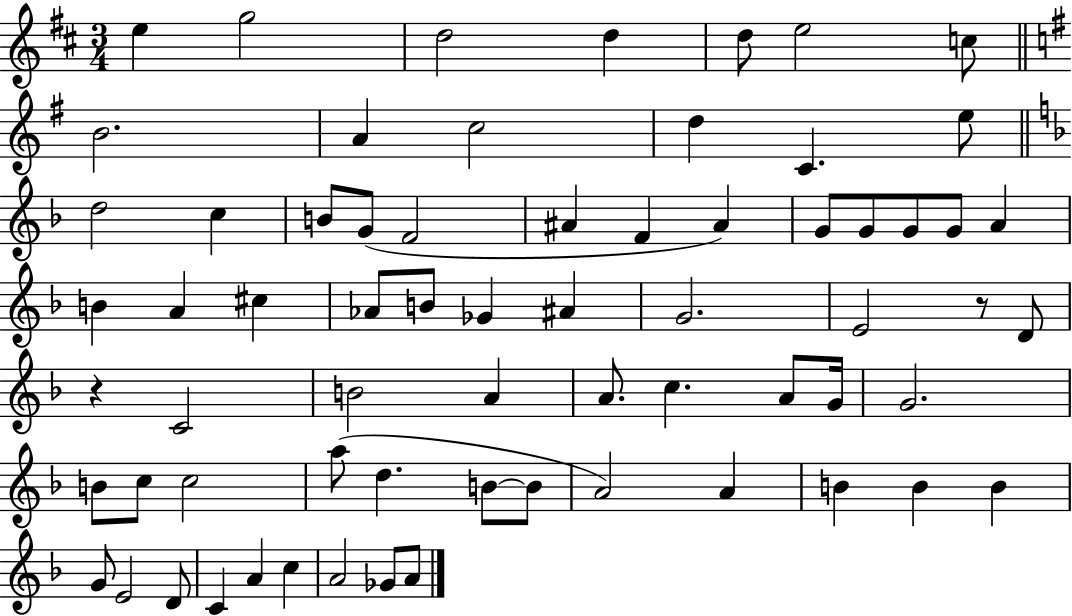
E5/q G5/h D5/h D5/q D5/e E5/h C5/e B4/h. A4/q C5/h D5/q C4/q. E5/e D5/h C5/q B4/e G4/e F4/h A#4/q F4/q A#4/q G4/e G4/e G4/e G4/e A4/q B4/q A4/q C#5/q Ab4/e B4/e Gb4/q A#4/q G4/h. E4/h R/e D4/e R/q C4/h B4/h A4/q A4/e. C5/q. A4/e G4/s G4/h. B4/e C5/e C5/h A5/e D5/q. B4/e B4/e A4/h A4/q B4/q B4/q B4/q G4/e E4/h D4/e C4/q A4/q C5/q A4/h Gb4/e A4/e